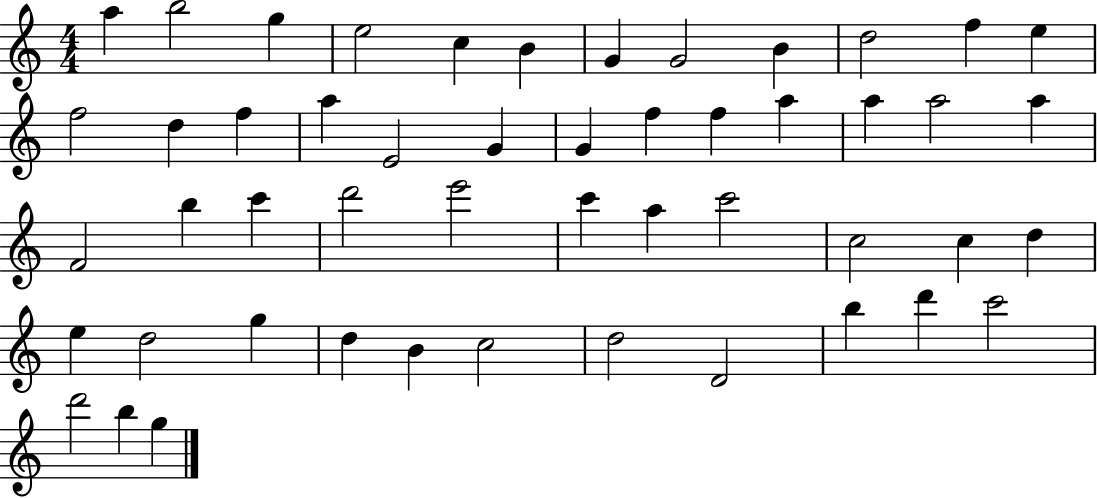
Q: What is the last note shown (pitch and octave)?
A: G5